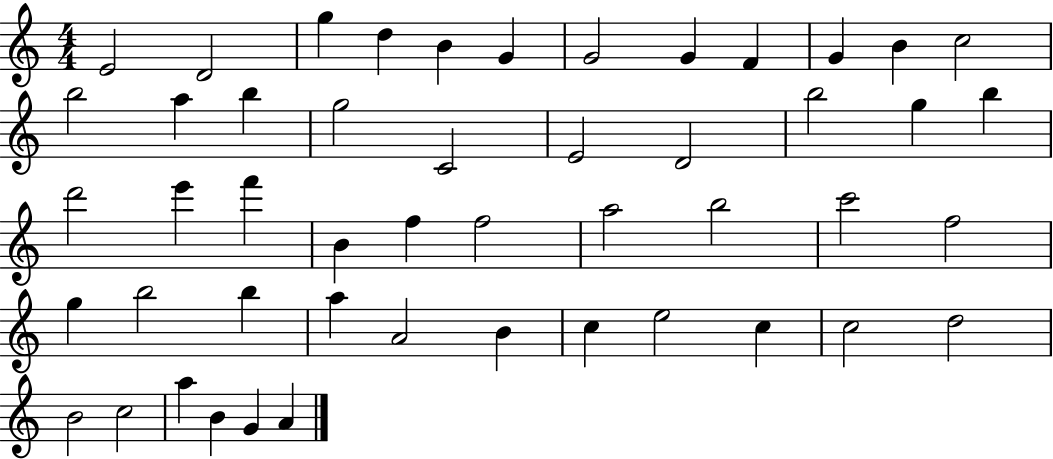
E4/h D4/h G5/q D5/q B4/q G4/q G4/h G4/q F4/q G4/q B4/q C5/h B5/h A5/q B5/q G5/h C4/h E4/h D4/h B5/h G5/q B5/q D6/h E6/q F6/q B4/q F5/q F5/h A5/h B5/h C6/h F5/h G5/q B5/h B5/q A5/q A4/h B4/q C5/q E5/h C5/q C5/h D5/h B4/h C5/h A5/q B4/q G4/q A4/q